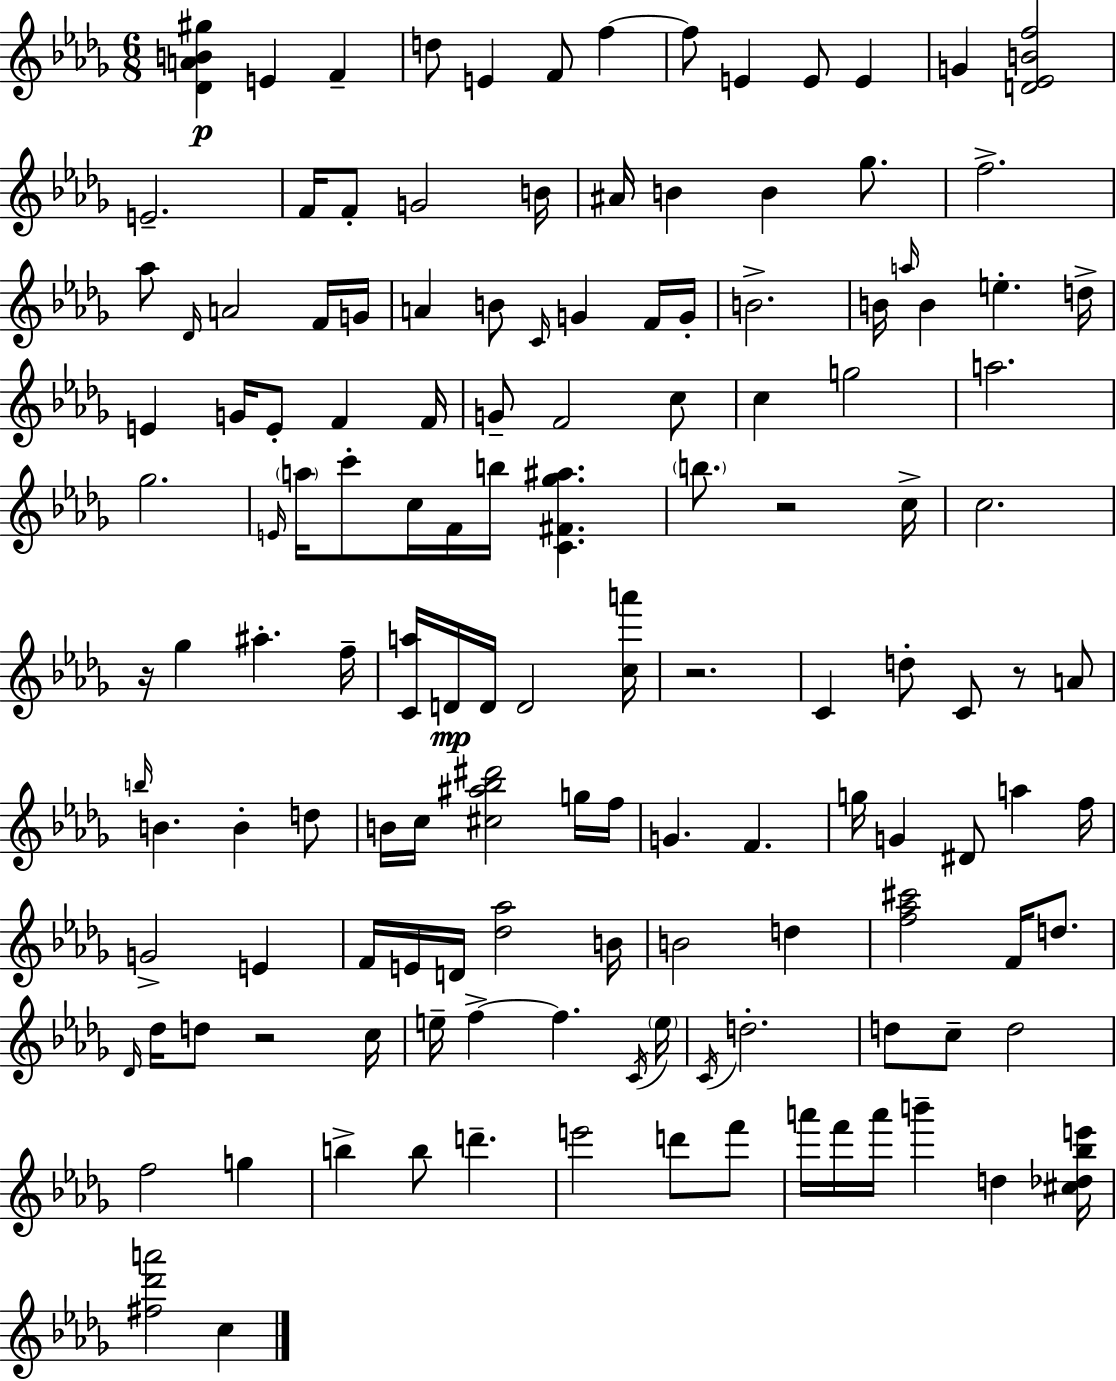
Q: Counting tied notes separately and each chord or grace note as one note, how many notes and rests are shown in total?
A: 137